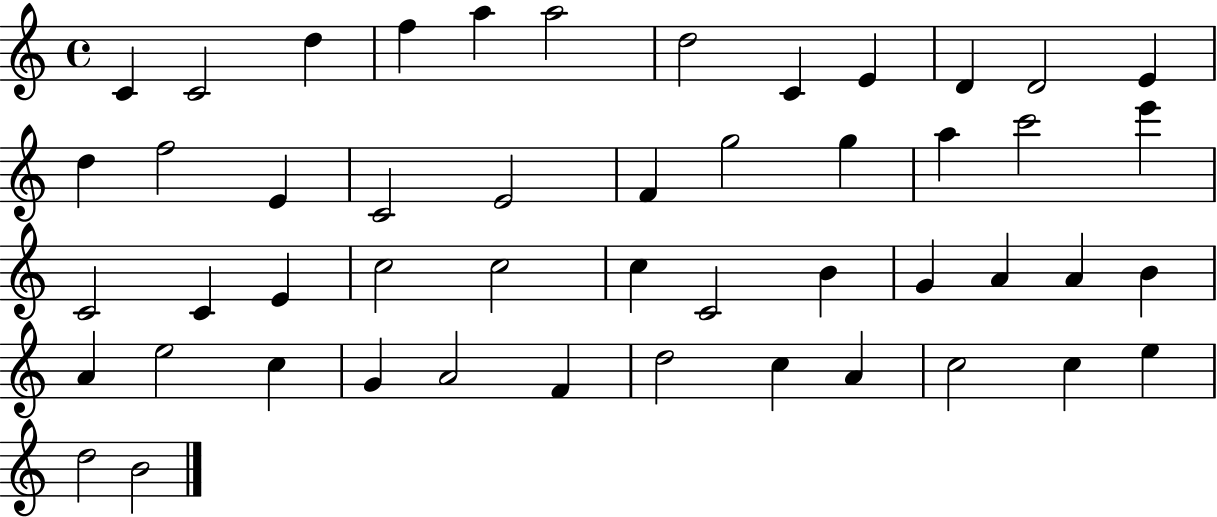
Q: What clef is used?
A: treble